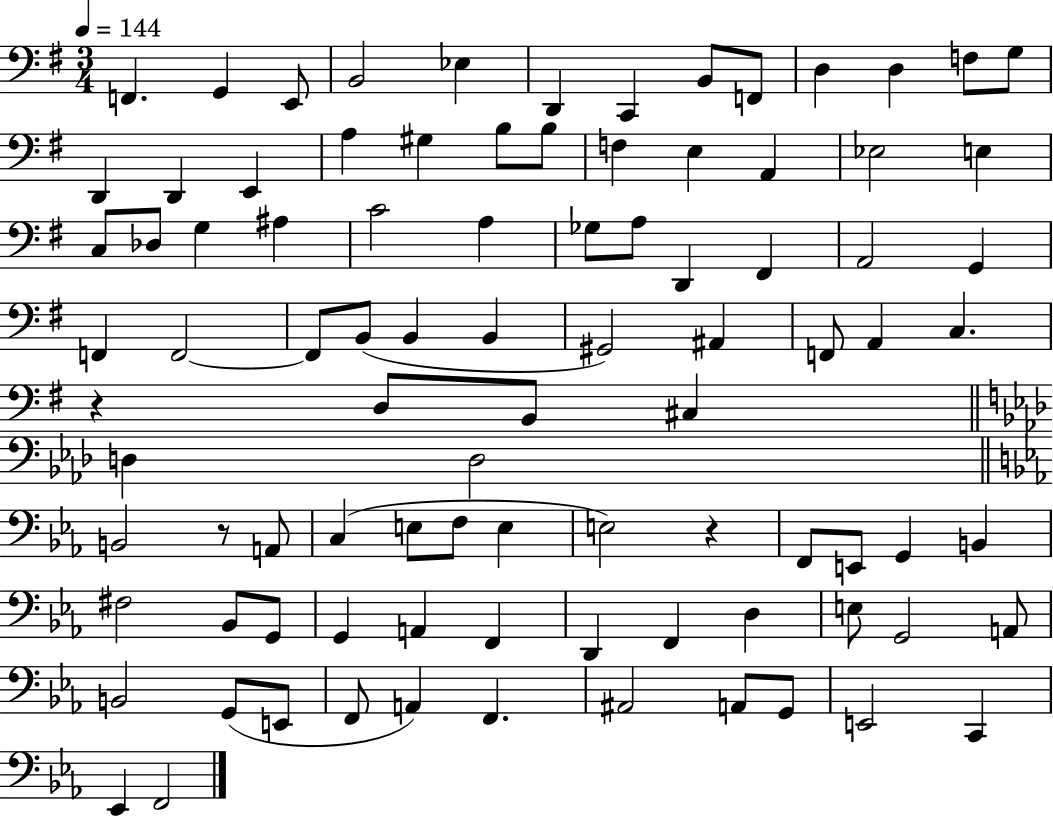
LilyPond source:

{
  \clef bass
  \numericTimeSignature
  \time 3/4
  \key g \major
  \tempo 4 = 144
  f,4. g,4 e,8 | b,2 ees4 | d,4 c,4 b,8 f,8 | d4 d4 f8 g8 | \break d,4 d,4 e,4 | a4 gis4 b8 b8 | f4 e4 a,4 | ees2 e4 | \break c8 des8 g4 ais4 | c'2 a4 | ges8 a8 d,4 fis,4 | a,2 g,4 | \break f,4 f,2~ | f,8 b,8( b,4 b,4 | gis,2) ais,4 | f,8 a,4 c4. | \break r4 d8 b,8 cis4 | \bar "||" \break \key aes \major d4 d2 | \bar "||" \break \key c \minor b,2 r8 a,8 | c4( e8 f8 e4 | e2) r4 | f,8 e,8 g,4 b,4 | \break fis2 bes,8 g,8 | g,4 a,4 f,4 | d,4 f,4 d4 | e8 g,2 a,8 | \break b,2 g,8( e,8 | f,8 a,4) f,4. | ais,2 a,8 g,8 | e,2 c,4 | \break ees,4 f,2 | \bar "|."
}